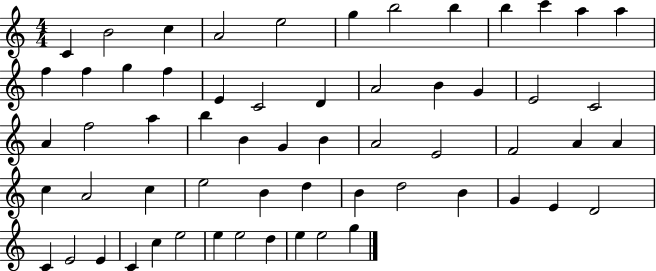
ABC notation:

X:1
T:
M:4/4
L:1/8
K:C
C2 B4 c2 | A4 e4 | g2 b4 b2 | b2 c'2 a2 a2 |
f2 f2 g2 f2 | E2 C4 D2 | A4 B2 G2 | E4 C4 |
A2 f4 a2 | b2 B2 G2 B2 | A4 E4 | F4 A2 A2 |
c2 A4 c2 | e4 B2 d2 | B2 d4 B2 | G2 E2 D4 |
C2 E4 E2 | C2 c2 e4 | e2 e4 d2 | e2 e4 g2 |]